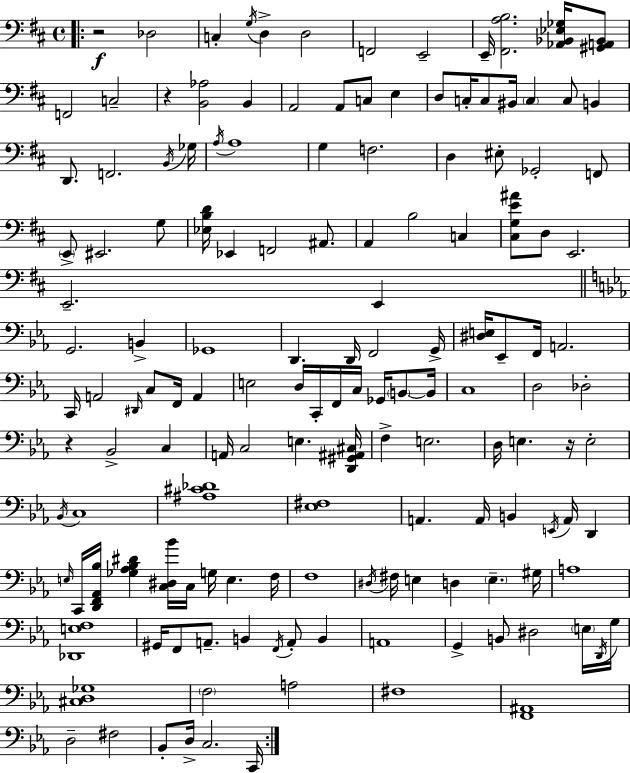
X:1
T:
M:C
L:1/8
K:D clef=bass
|: !f!z4 _D,4 | .=C,2 {/G,/2} !accent!D,2 D,4 | =F,,4 !tenuto!E,,4 | !tenuto!E,,/2 [F,,A,B,]6 [_A,,_B,,_E,_G,]/2 [^G,,=A,,_B,,] |
=F,,4 !tenuto!=C,4 | z2 [B,,_A,]4 B,,2 | A,,4 A,, =C, E,2 | D, .=C,/2 =C, ^B,,/2 =C,2 =C, =B,,2 |
D,,3/2 =F,,6 {/B,,/2} _G,/2 | {/A,/2} A,8 | G,2 =F,6 | D,2 .^E, ._G,,4 =F,, |
!accent!E,, ^E,,6 G, | [_E,B,D]/2 _E,,2 =F,,4 ^A,,3/2 | A,,2 B,4 =C,2 | [C,G,E^A] D, E,,6 |
!tenuto!E,,6 E,,2 ||
K:Eb clef=bass
G,,6 !accent!=B,,2 | _G,,8 | D,,3 D,,/2 F,,4 !accent!G,,/2 | [^D,=E,]/2 !tenuto!_E,, F,,/2 =A,,6 |
C,,/2 =A,,4 {^D,,/2} C, F,,/2 =A,,2 | =E,4 D,/2 .C,,/2 F,,/2 C,/2 _G,,/2 =B,,- =B,,/2 | C,8 | D,4 ._D,4 |
z2 !accent!B,,4 C,2 | =A,,/2 C,4 =E,3 [D,,^G,,^A,,^C,]/2 | !accent!F,2 =E,6 | D,/2 =E,3 z/2 .=E,4 |
{/B,,/2} C,8 | [^A,^C_D]8 | [E,^F,]8 | =A,,3 =A,,/2 =B,,2 {/=E,,/2} =A,,/2 D,,2 |
{=E,/2} C,,/2 [D,,F,,A,,B,]/2 [_G,A,B,^D]2 [C,^D,B]/2 C,/2 =G,/2 =E,3 F,/2 | F,8 | {/^D,/2} ^F,/2 =E,2 =D,2 !tenuto!=E,3 ^G,/2 | =A,8 |
[_D,,=E,F,]8 | ^G,,/2 F,, !tenuto!=A,,3/2 =B,,2 {/F,,/2} .=A,, =B,,2 | =A,,8 | !accent!G,,2 =B,, ^D,4 =E,/2 {/=D,,/2} G,/2 |
[^C,D,_G,]8 | F,4 =A,4 | ^F,8 | [F,,^A,,]8 |
!tenuto!D,4 ^F,4 | .B,, !accent!D,/2 C,6 C,,/2 :|